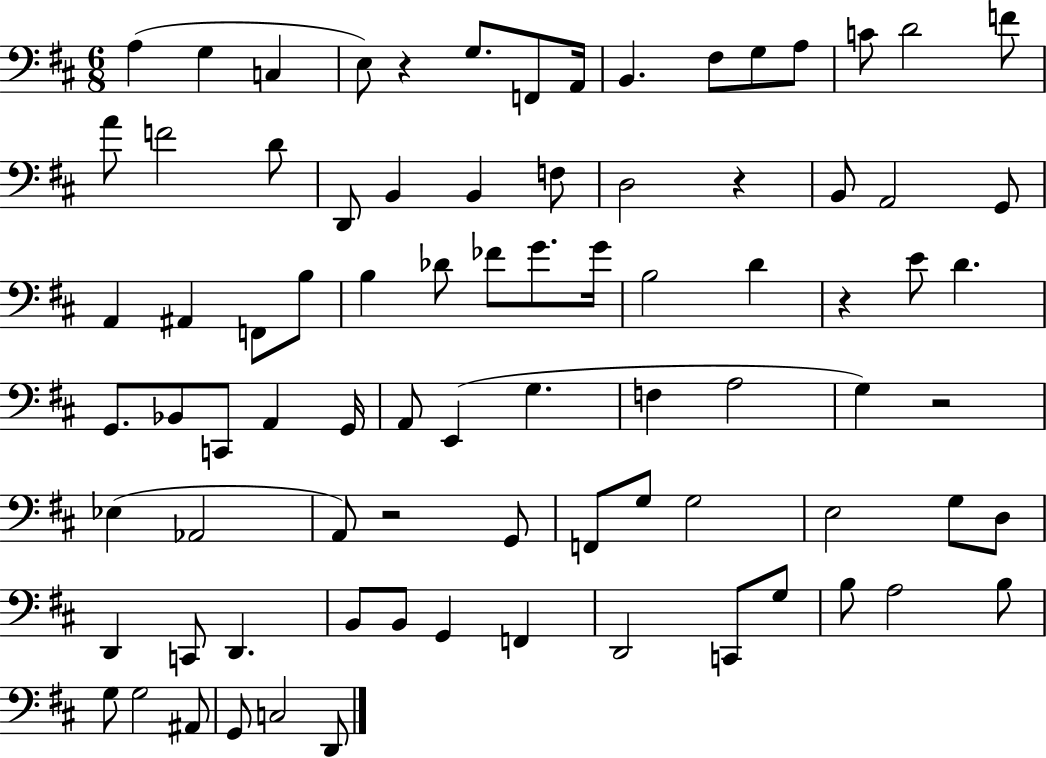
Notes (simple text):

A3/q G3/q C3/q E3/e R/q G3/e. F2/e A2/s B2/q. F#3/e G3/e A3/e C4/e D4/h F4/e A4/e F4/h D4/e D2/e B2/q B2/q F3/e D3/h R/q B2/e A2/h G2/e A2/q A#2/q F2/e B3/e B3/q Db4/e Fb4/e G4/e. G4/s B3/h D4/q R/q E4/e D4/q. G2/e. Bb2/e C2/e A2/q G2/s A2/e E2/q G3/q. F3/q A3/h G3/q R/h Eb3/q Ab2/h A2/e R/h G2/e F2/e G3/e G3/h E3/h G3/e D3/e D2/q C2/e D2/q. B2/e B2/e G2/q F2/q D2/h C2/e G3/e B3/e A3/h B3/e G3/e G3/h A#2/e G2/e C3/h D2/e